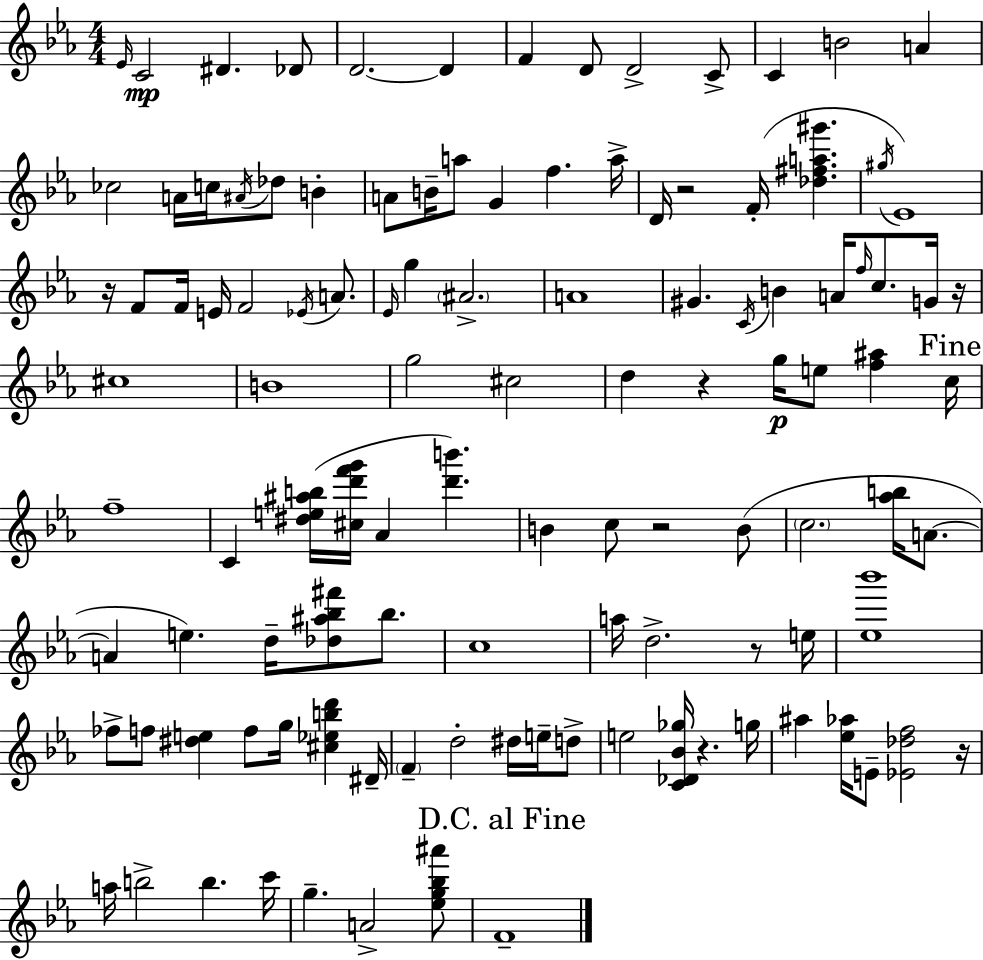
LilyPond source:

{
  \clef treble
  \numericTimeSignature
  \time 4/4
  \key c \minor
  \grace { ees'16 }\mp c'2 dis'4. des'8 | d'2.~ d'4 | f'4 d'8 d'2-> c'8-> | c'4 b'2 a'4 | \break ces''2 a'16 c''16 \acciaccatura { ais'16 } des''8 b'4-. | a'8 b'16-- a''8 g'4 f''4. a''16-> | d'16 r2 f'16-.( <des'' fis'' a'' gis'''>4. | \acciaccatura { gis''16 } ees'1) | \break r16 f'8 f'16 e'16 f'2 \acciaccatura { ees'16 } a'8. | \grace { ees'16 } g''4 \parenthesize ais'2.-> | a'1 | gis'4. \acciaccatura { c'16 } b'4 a'16 \grace { f''16 } c''8. g'16 r16 | \break cis''1 | b'1 | g''2 cis''2 | d''4 r4 g''16\p e''8 <f'' ais''>4 c''16 | \break \once \override Score.RehearsalMark.break-visibility = #begin-of-line-invisible \once \override Score.RehearsalMark.self-alignment-X = #RIGHT \mark "Fine" f''1-- | c'4 <dis'' e'' ais'' b''>16( <cis'' d''' f''' g'''>16 aes'4 <d''' b'''>4.) | b'4 c''8 r2 b'8( | \parenthesize c''2. <aes'' b''>16 a'8.~ | \break a'4 e''4.) d''16-- <des'' ais'' bes'' fis'''>8 bes''8. | c''1 | a''16 d''2.-> r8 e''16 | <ees'' bes'''>1 | \break fes''8-> f''8 <dis'' e''>4 f''8 g''16 <cis'' ees'' b'' d'''>4 dis'16-- | \parenthesize f'4-- d''2-. dis''16 e''16-- d''8-> | e''2 <c' des' bes' ges''>16 r4. g''16 | ais''4 <ees'' aes''>16 e'8-- <ees' des'' f''>2 r16 | \break a''16 b''2-> b''4. c'''16 | g''4.-- a'2-> <ees'' g'' bes'' ais'''>8 | f'1-- | \once \override Score.RehearsalMark.break-visibility = #begin-of-line-invisible \once \override Score.RehearsalMark.self-alignment-X = #RIGHT \mark "D.C. al Fine" \bar "|."
}